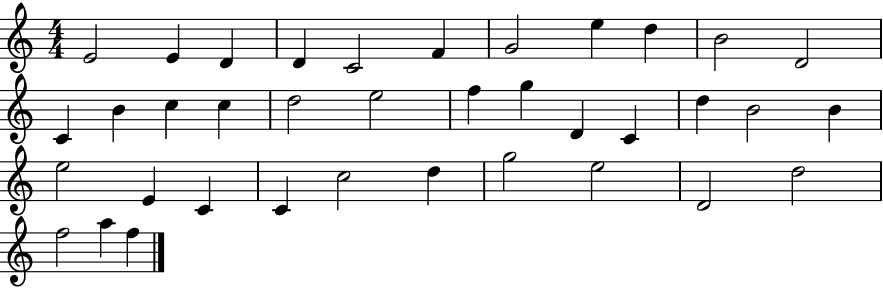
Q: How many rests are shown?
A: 0